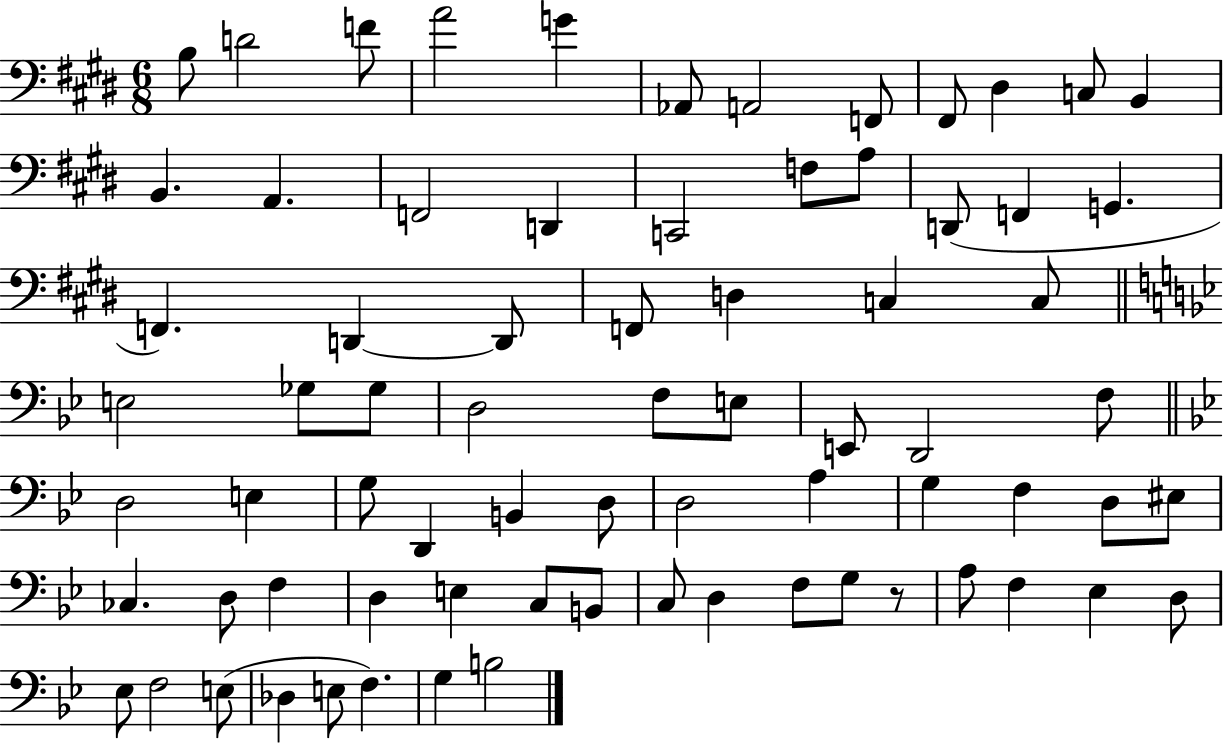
X:1
T:
M:6/8
L:1/8
K:E clef=bass
B, =D4 =F | A4 =G2 | _A,, =A,,4 =F,, | F,, D,2 =C, B,,2 |
B,,3 A,,3 | =F,,4 =D,,2 | =C,,4 =F, A, | (=D,, =F,,2 =G,,3 |
=F,,3) =D,,2- =D,, | =F,, =D,2 =C,2 =C, ||
K:Bb clef=bass
=E,4 _G, _G, | D,4 F, =E, | =E,, D,,4 F, ||
K:Gm clef=bass
D,4 =E,2 | G, D,,2 =B,,2 D, | D,4 A,2 | G,2 F,2 D, ^E, |
_C,3 D, F,2 | D,2 =E,2 C, =B,, | C, D,2 F, G, z | A, F,2 E,2 D, |
E, F,4 (=E, | _D,2 =E, F,3) | G,2 =B,4 |]